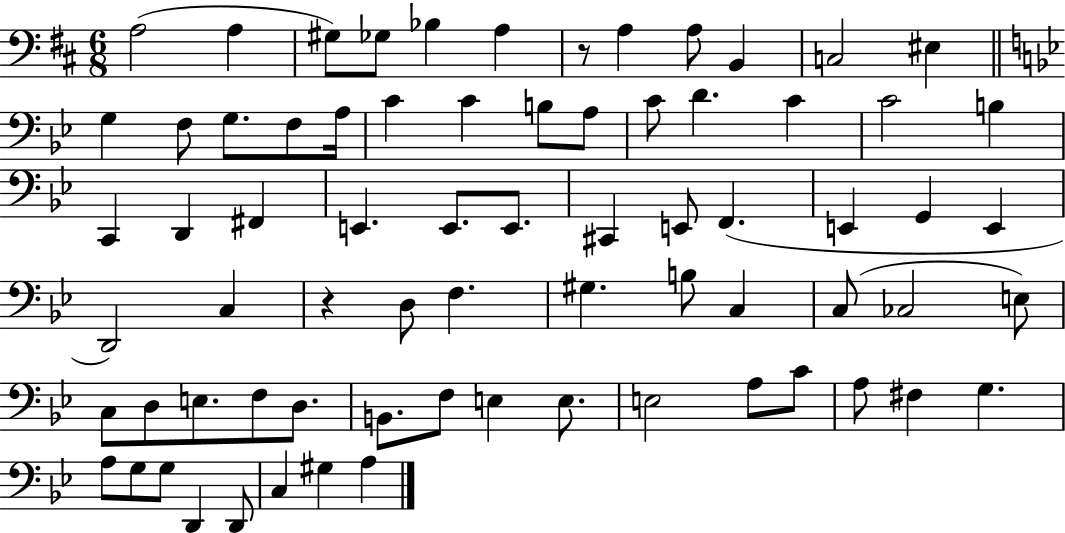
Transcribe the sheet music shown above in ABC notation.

X:1
T:
M:6/8
L:1/8
K:D clef=bass
(A,4 A,2 | ^G,) _G, _B,2 A,2 | z A,2 A, B,,2 | =C,4 ^E,2 ||
K:Bb clef=bass
G,2 F, G,3/2 F, A,/2 | C2 C2 =B, A, | C D3 C2 | C4 =B,2 |
C,,2 D,,2 ^F,,2 | =E,,3 =E,,3/2 =E,,3/2 | ^C,,2 =E,, (F,,3 | =E,,2 G,,2 =E,,2 |
D,,4) C,2 | z2 D, F,3 | ^G,3 =B, C,2 | (C, _C,4 =E,) |
C, D, =E,3/2 F, D,3/2 | =B,,3/2 F, =E,2 =E,3/2 | =E,4 A, C | A, ^F,2 G,3 |
A, G, G, D,,2 D,, | C,2 ^G,2 A,2 |]